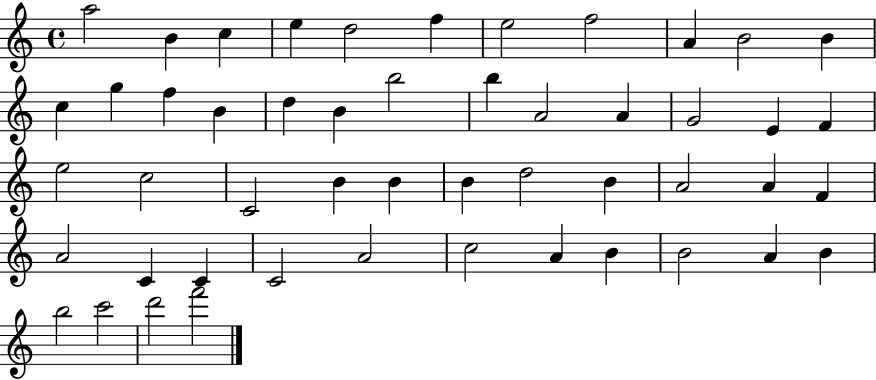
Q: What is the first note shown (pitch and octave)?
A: A5